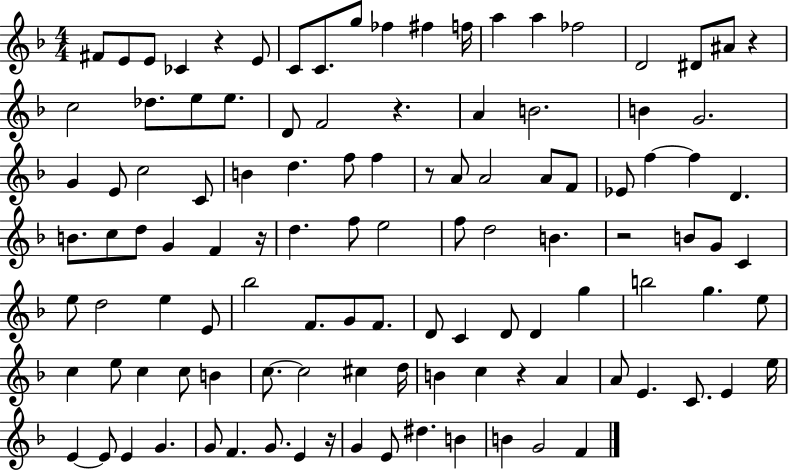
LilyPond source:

{
  \clef treble
  \numericTimeSignature
  \time 4/4
  \key f \major
  fis'8 e'8 e'8 ces'4 r4 e'8 | c'8 c'8. g''8 fes''4 fis''4 f''16 | a''4 a''4 fes''2 | d'2 dis'8 ais'8 r4 | \break c''2 des''8. e''8 e''8. | d'8 f'2 r4. | a'4 b'2. | b'4 g'2. | \break g'4 e'8 c''2 c'8 | b'4 d''4. f''8 f''4 | r8 a'8 a'2 a'8 f'8 | ees'8 f''4~ f''4 d'4. | \break b'8. c''8 d''8 g'4 f'4 r16 | d''4. f''8 e''2 | f''8 d''2 b'4. | r2 b'8 g'8 c'4 | \break e''8 d''2 e''4 e'8 | bes''2 f'8. g'8 f'8. | d'8 c'4 d'8 d'4 g''4 | b''2 g''4. e''8 | \break c''4 e''8 c''4 c''8 b'4 | c''8.~ c''2 cis''4 d''16 | b'4 c''4 r4 a'4 | a'8 e'4. c'8. e'4 e''16 | \break e'4~ e'8 e'4 g'4. | g'8 f'4. g'8. e'4 r16 | g'4 e'8 dis''4. b'4 | b'4 g'2 f'4 | \break \bar "|."
}